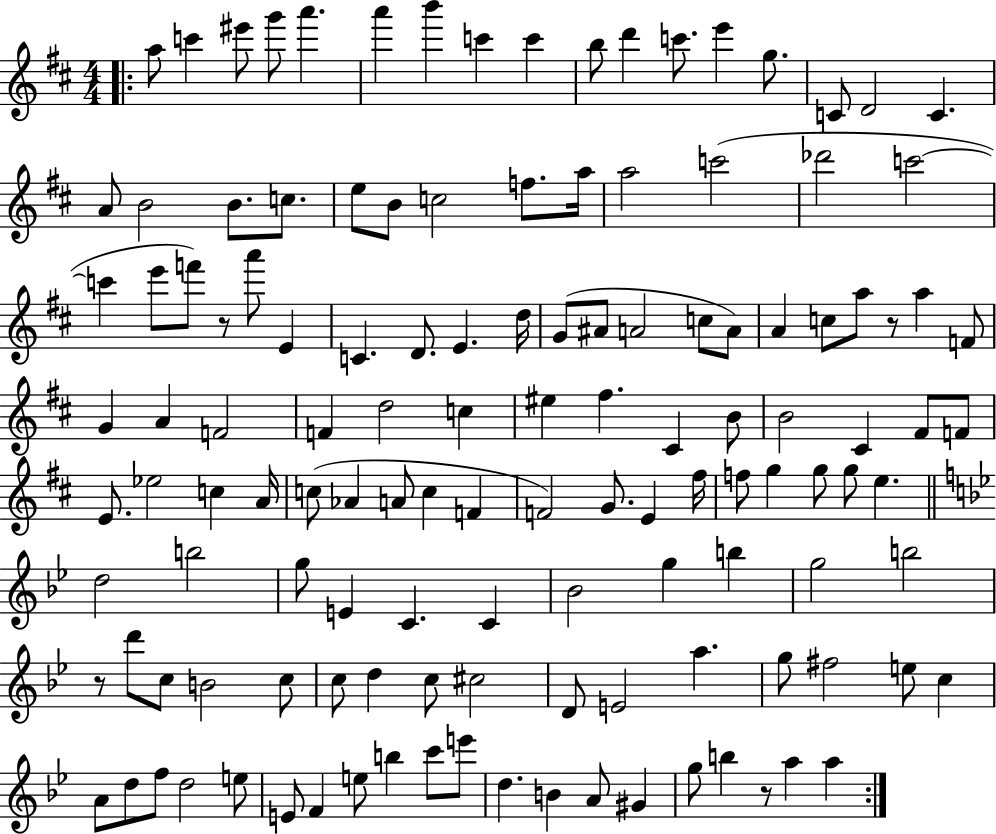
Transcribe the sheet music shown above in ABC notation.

X:1
T:
M:4/4
L:1/8
K:D
|: a =c'2 ^e' g' a'3 | a'2 b'2 =c'2 =c'2 | b d'2 =c'3/2 e'2 g3/2 | =C D4 =C3 |
A B4 B3/2 =c3/2 | e B =c4 =f3/2 a/2 | a4 (=c'4 | _d'4 =c'4- |
=c'2 e' =f') z a' E2 | =C3 D3/2 E3 d/2 | (G ^A =A4 =c =A) | A2 =c a z a2 =F |
G2 A2 =F4 | =F2 d4 =c2 | ^e2 f3 C2 B | B4 C2 F =F |
E3/2 _e4 =c2 A/2 | (=c _A2 =A =c2 =F2 | =F4) G3/2 E2 ^f/2 | =f g2 g g e3 ||
K:Bb
d4 =b4 | g =E2 C3 C2 | B4 g2 =b2 | g4 =b4 |
z d' c =B4 c | c d2 c ^c4 | D =E4 a3 | g ^f4 =e c2 |
A d f d4 =e | =E F2 =e =b2 c' =e' | d3 =B2 A ^G2 | g =b2 z a2 a2 :|